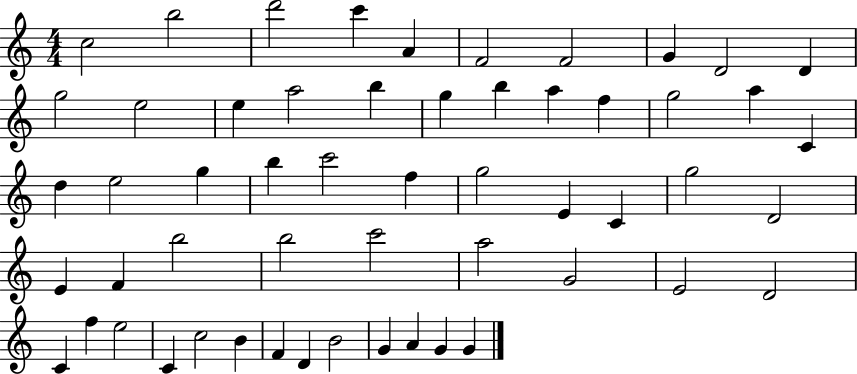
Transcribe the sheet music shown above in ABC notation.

X:1
T:
M:4/4
L:1/8
K:C
c4 b4 | d'4 c'2 A2 | F4 F4 | G2 D4 D2 |
g4 e4 | e2 a4 b2 | g2 b2 a2 f2 | g4 a2 C2 |
d2 e4 g2 | b2 c'4 f2 | g4 E2 C2 | g4 D4 |
E2 F2 b4 | b4 c'4 | a4 G4 | E4 D4 |
C2 f2 e4 | C2 c4 B2 | F2 D2 B4 | G2 A2 G2 G2 |]